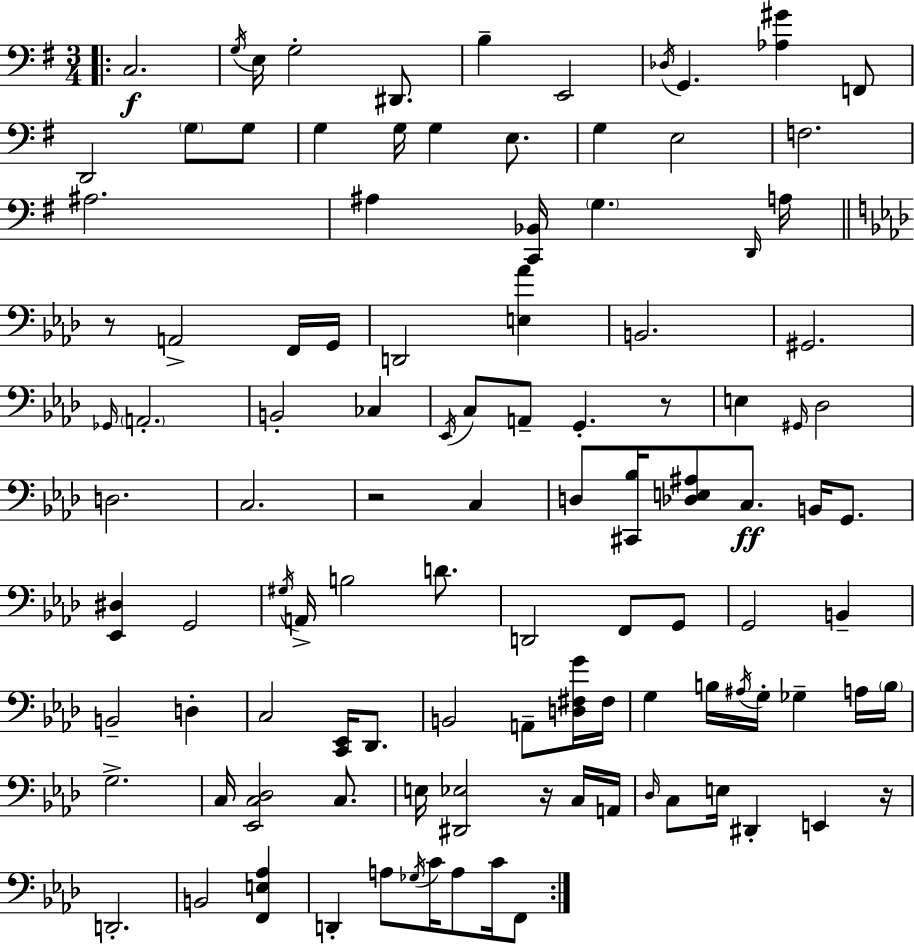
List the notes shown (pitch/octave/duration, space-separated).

C3/h. {G3/s} E3/s G3/h D#2/e. B3/q E2/h {Db3/s} G2/q. [Ab3,G#4]/q F2/e D2/h G3/e G3/e G3/q G3/s G3/q E3/e. G3/q E3/h F3/h. A#3/h. A#3/q [C2,Bb2]/s G3/q. {D2/s} A3/s R/e A2/h F2/s G2/s D2/h [E3,Ab4]/q B2/h. G#2/h. {Gb2/s} A2/h. B2/h Cb3/q {Eb2/s} C3/e A2/e G2/q. R/e E3/q {G#2/s} Db3/h D3/h. C3/h. R/h C3/q D3/e [C#2,Bb3]/s [Db3,E3,A#3]/e C3/e. B2/s G2/e. [Eb2,D#3]/q G2/h {G#3/s} A2/s B3/h D4/e. D2/h F2/e G2/e G2/h B2/q B2/h D3/q C3/h [C2,Eb2]/s Db2/e. B2/h A2/e [D3,F#3,G4]/s F#3/s G3/q B3/s {A#3/s} G3/s Gb3/q A3/s B3/s G3/h. C3/s [Eb2,C3,Db3]/h C3/e. E3/s [D#2,Eb3]/h R/s C3/s A2/s {Db3/s} C3/e E3/s D#2/q E2/q R/s D2/h. B2/h [F2,E3,Ab3]/q D2/q A3/e {Gb3/s} C4/s A3/e C4/s F2/e